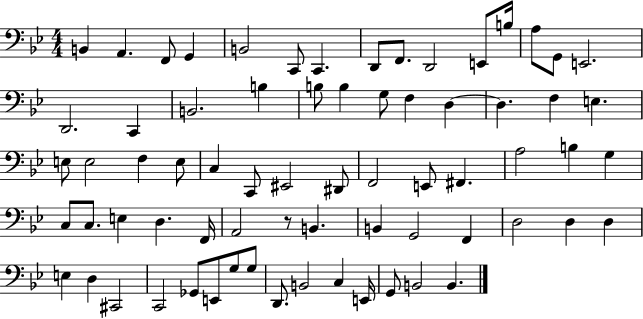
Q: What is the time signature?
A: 4/4